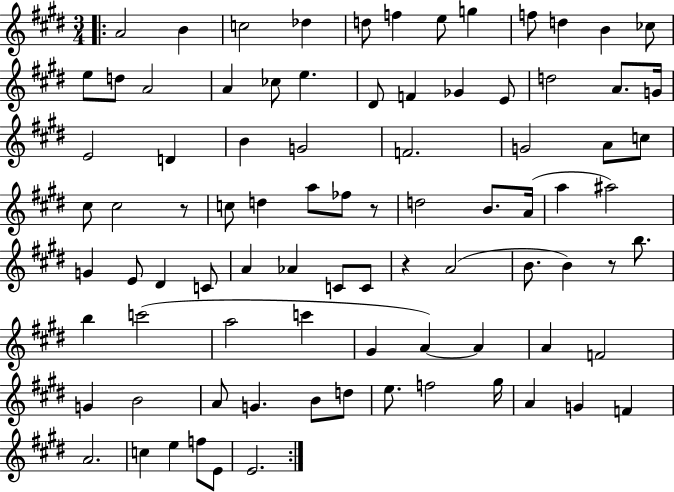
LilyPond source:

{
  \clef treble
  \numericTimeSignature
  \time 3/4
  \key e \major
  \repeat volta 2 { \bar ".|:" a'2 b'4 | c''2 des''4 | d''8 f''4 e''8 g''4 | f''8 d''4 b'4 ces''8 | \break e''8 d''8 a'2 | a'4 ces''8 e''4. | dis'8 f'4 ges'4 e'8 | d''2 a'8. g'16 | \break e'2 d'4 | b'4 g'2 | f'2. | g'2 a'8 c''8 | \break cis''8 cis''2 r8 | c''8 d''4 a''8 fes''8 r8 | d''2 b'8. a'16( | a''4 ais''2) | \break g'4 e'8 dis'4 c'8 | a'4 aes'4 c'8 c'8 | r4 a'2( | b'8. b'4) r8 b''8. | \break b''4 c'''2( | a''2 c'''4 | gis'4 a'4~) a'4 | a'4 f'2 | \break g'4 b'2 | a'8 g'4. b'8 d''8 | e''8. f''2 gis''16 | a'4 g'4 f'4 | \break a'2. | c''4 e''4 f''8 e'8 | e'2. | }
}